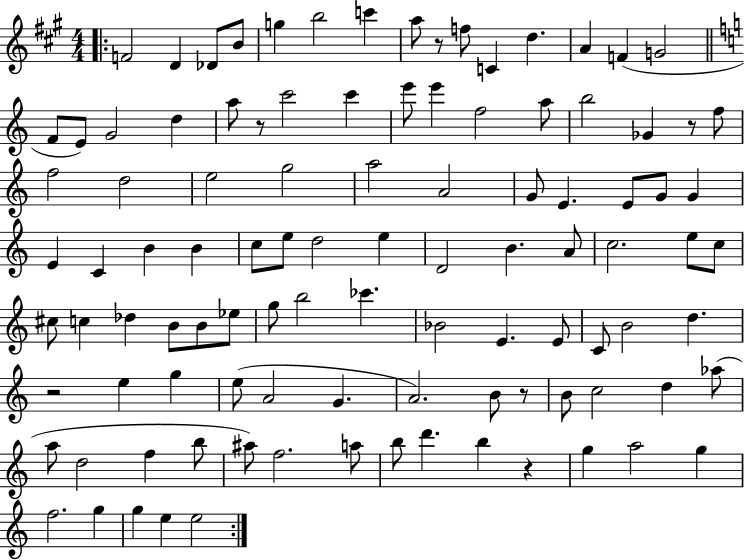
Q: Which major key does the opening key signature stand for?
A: A major